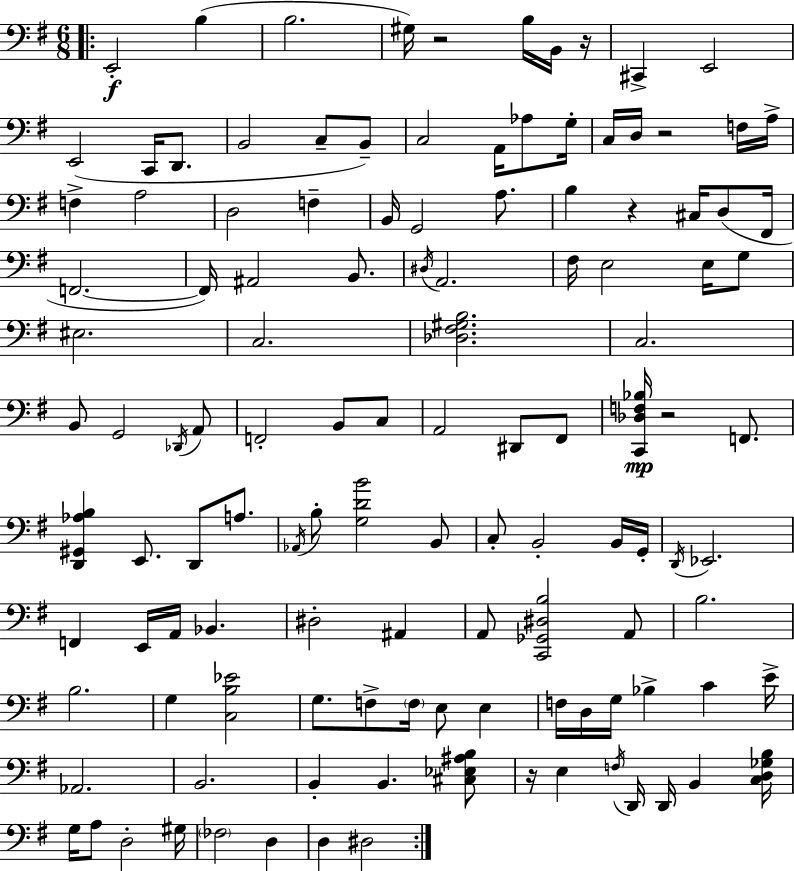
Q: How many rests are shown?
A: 6